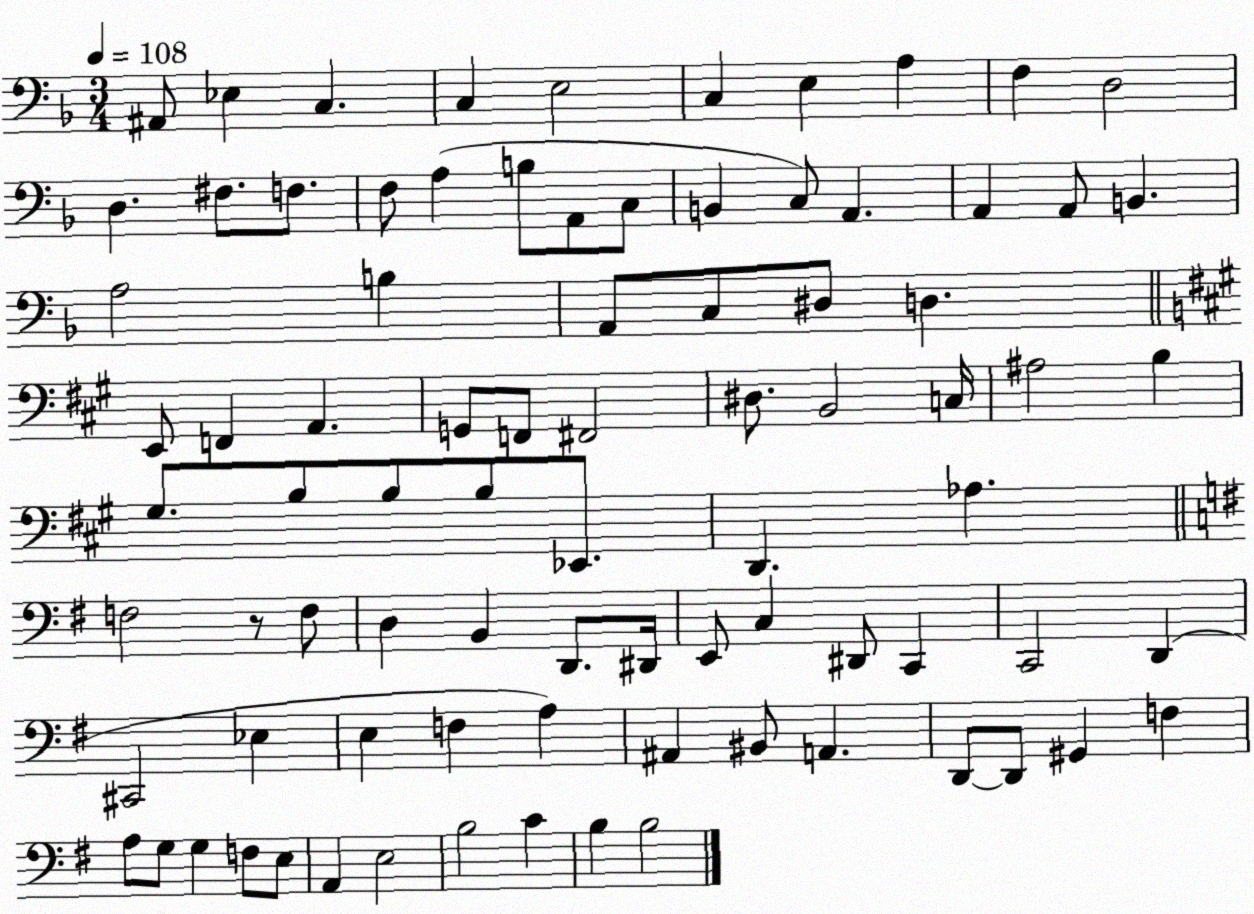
X:1
T:
M:3/4
L:1/8
Q:1/4=108
K:F clef=bass
^A,, _E,2 C,3 | C,2 E,4 | C,2 E,2 A,2 | F,2 D,4 |
D,3 ^F,3/2 =F,3/2 | F, (A,2 =B, A,, C, | =B,,2 C,) A,,3 | A,,2 A,, =B,,3 |
A,4 =B,2 | A,, C, ^D, =D,3 ||
K:A clef=bass
E,, =F,,2 A,,3 | =G,, =F,, ^F,,4 | ^D,3/2 B,,4 =C,/2 | ^A,4 B,2 |
G,3/2 B, B, B, _E,,3/2 | D,,3 _A,3 ||
K:G clef=bass
=F,4 z =F, | D,2 B,,2 D,,3/2 ^D,,/2 | E,, C,2 ^D,, C,,2 | C,,4 (D,,2 |
^C,,4 _E,2 | E,2 =F,2 A,2) | ^A,,2 ^B,, =A,,3 | D,,- D,, ^G,,2 =F,2 |
A, G, G,2 =F, E, | A,,2 E,4 | B,4 C2 | B,2 B,4 |]